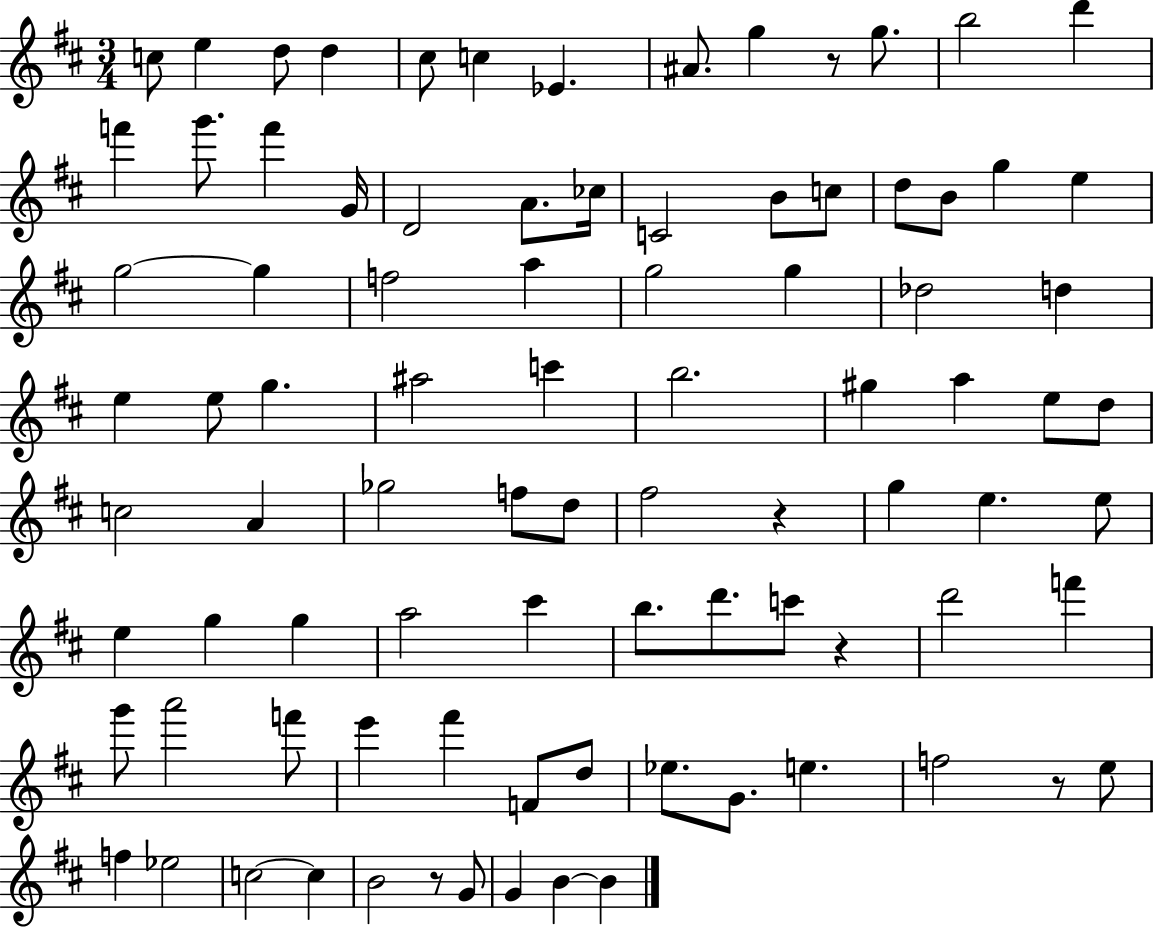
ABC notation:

X:1
T:
M:3/4
L:1/8
K:D
=c e2 d d2 | c =c2 _E3 | ^A3/2 g2 z g3/2 | b4 d'2 |
=f'2 g'3/2 =f'2 G/2 | D4 A3/2 _c/2 | =C4 B =c | d B g2 e2 |
g4- g2 | =f4 a2 | g4 g2 | _d4 =d2 |
e2 e g3 | ^a4 =c'2 | b6 | ^g2 a2 e d |
=c4 A2 | _g4 =f d | f4 z2 | g2 e3 e |
e2 g2 g2 | a4 c'2 | b3/2 d'3/2 =c' z2 | d'4 =f'2 |
g' a'4 =f' | e'2 f'2 =F d | _e3/2 G3/2 =e3 | =f4 z e |
=f2 _e4 | =c4- =c2 | B4 z G | G2 B2- B2 |]